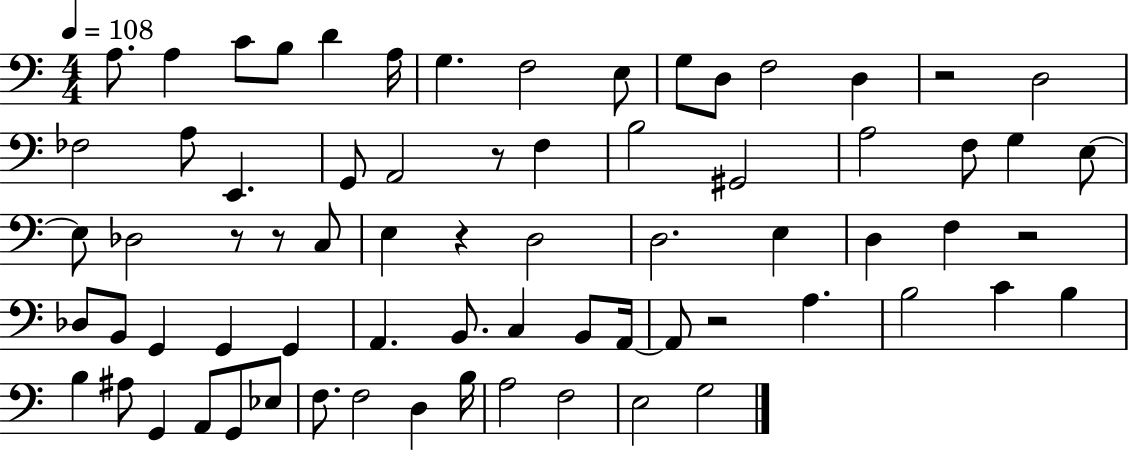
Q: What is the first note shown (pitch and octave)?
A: A3